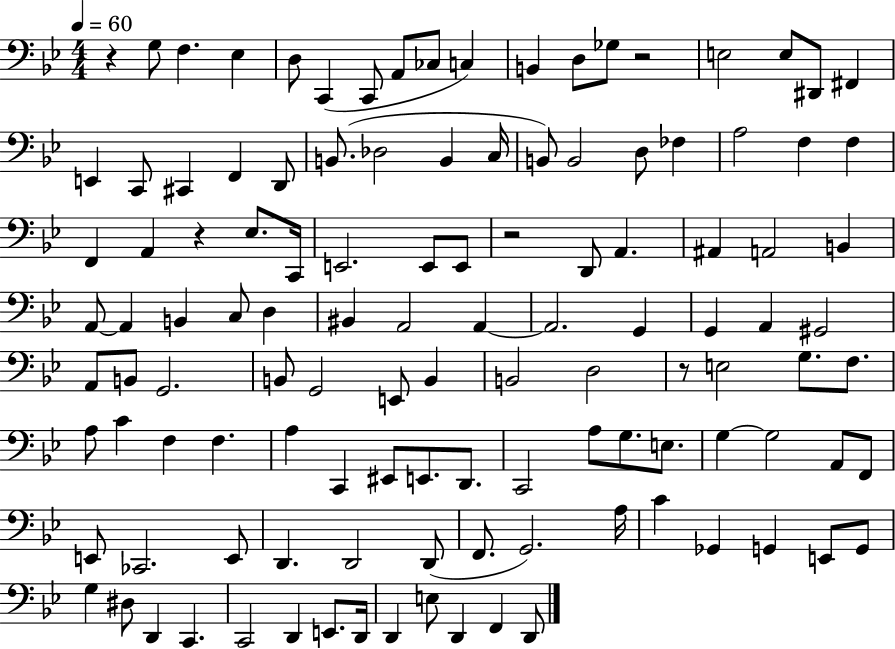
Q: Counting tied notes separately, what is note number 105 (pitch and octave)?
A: C2